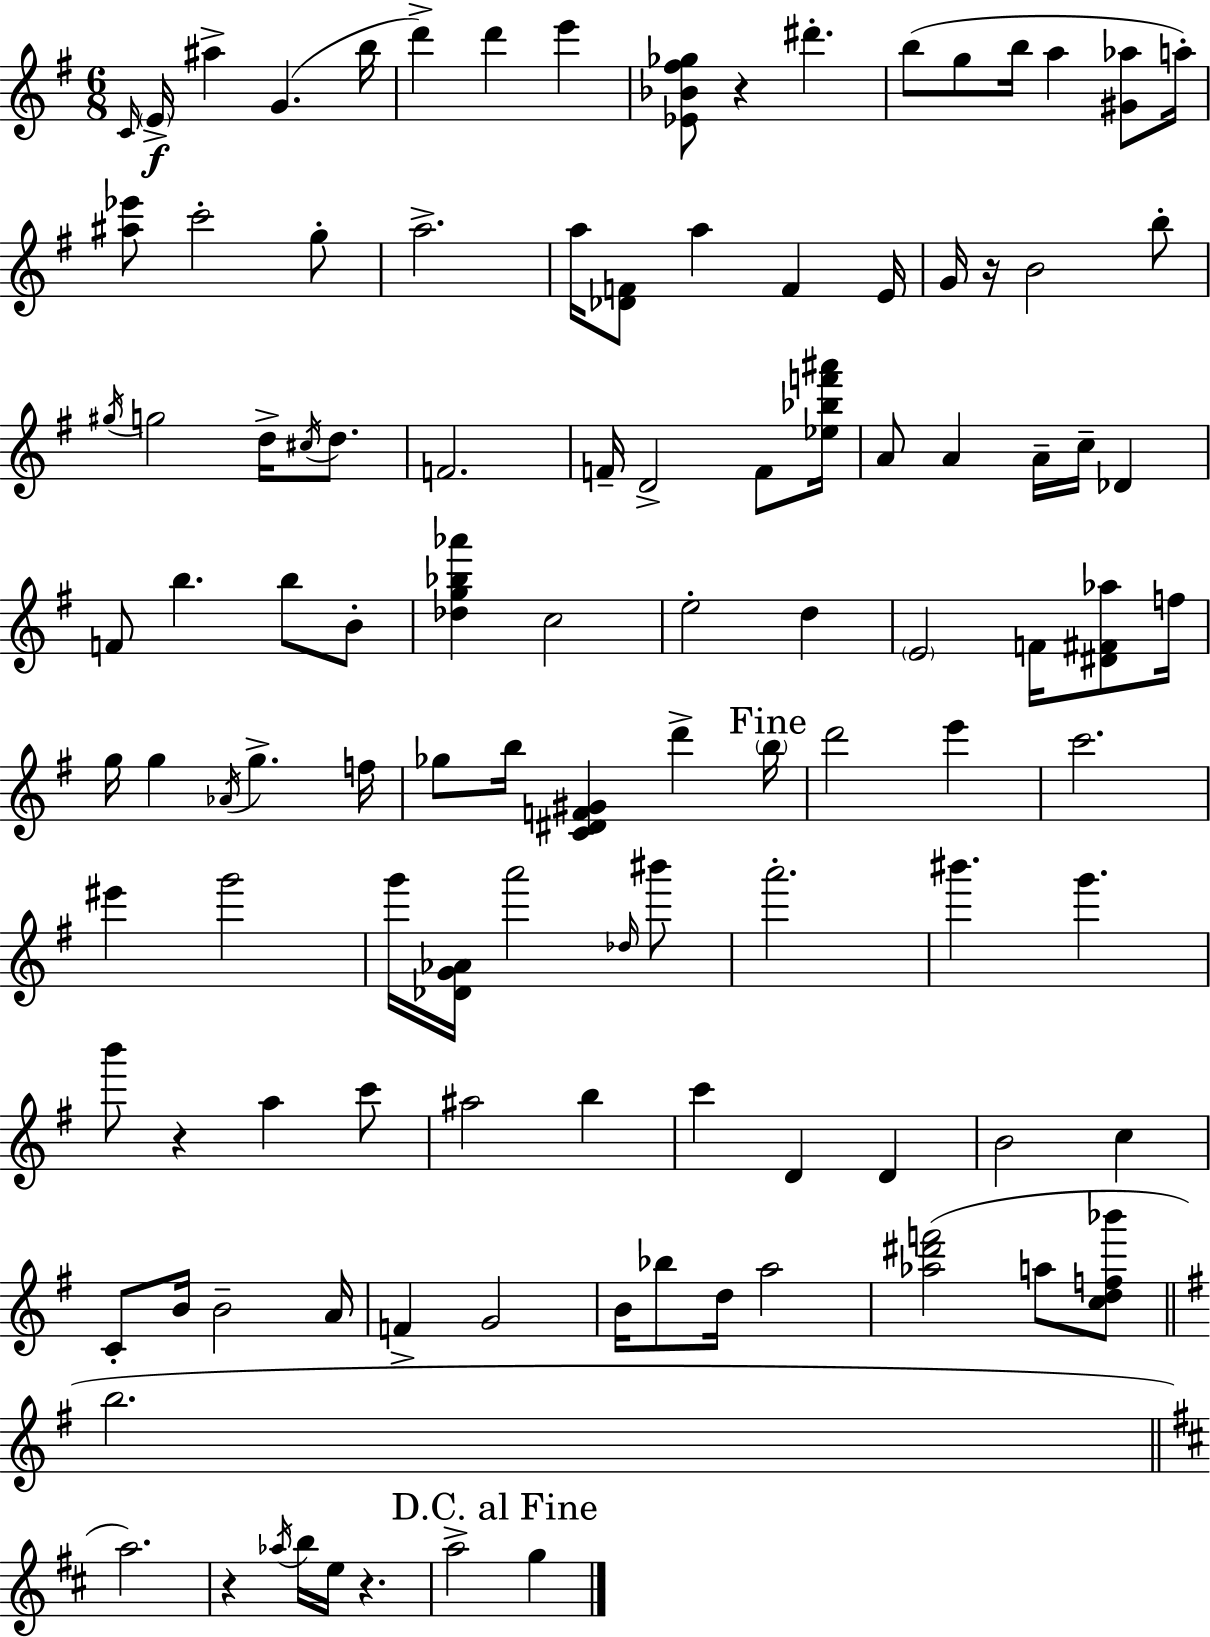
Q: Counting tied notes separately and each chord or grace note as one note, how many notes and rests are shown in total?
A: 113